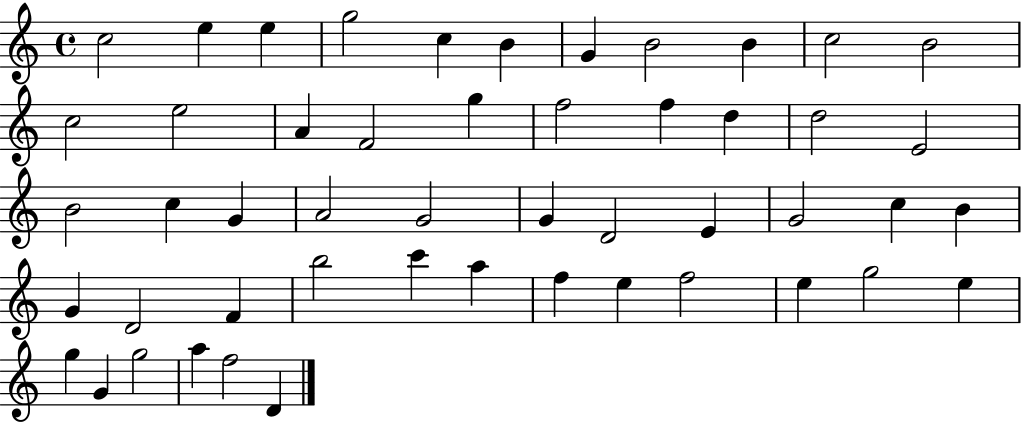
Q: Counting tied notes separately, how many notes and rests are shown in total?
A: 50